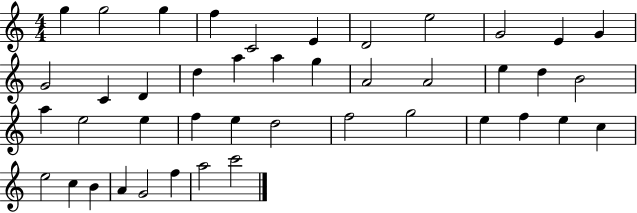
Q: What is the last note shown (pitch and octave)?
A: C6